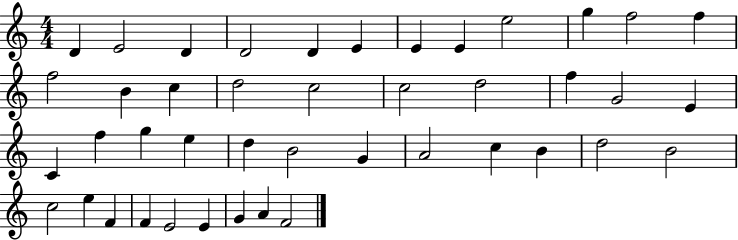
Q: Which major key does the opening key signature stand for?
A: C major